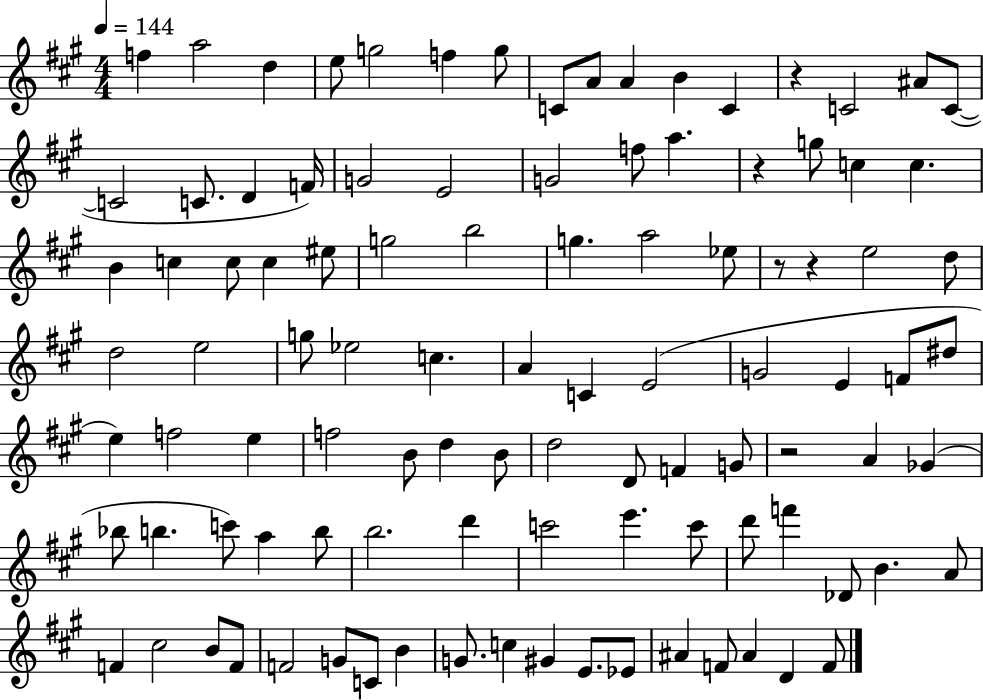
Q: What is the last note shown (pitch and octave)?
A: F4